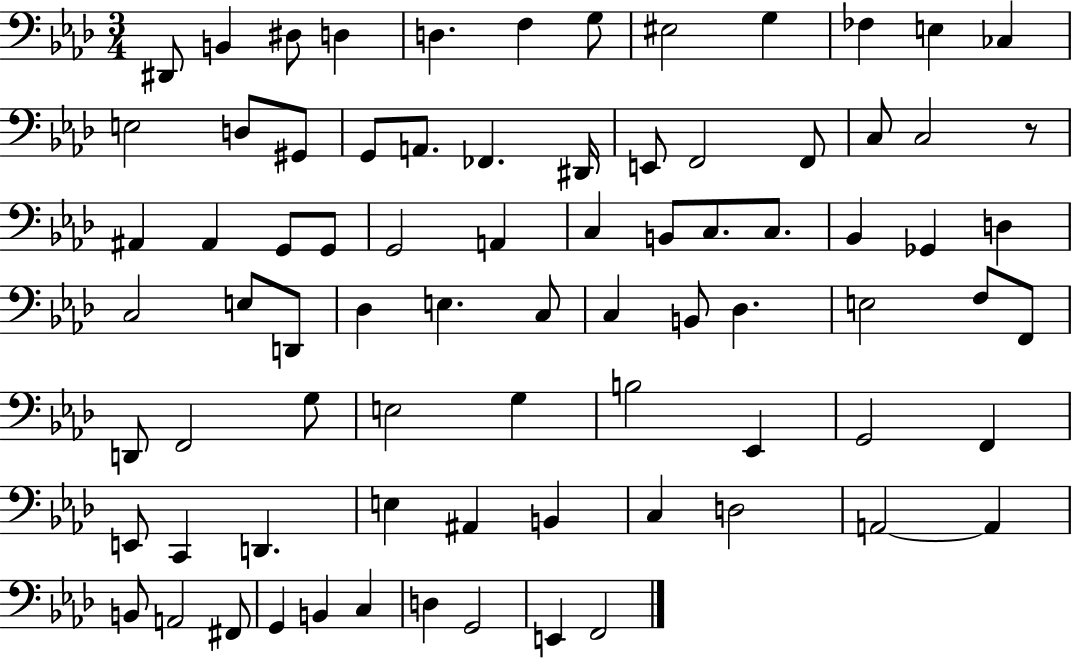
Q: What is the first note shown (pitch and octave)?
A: D#2